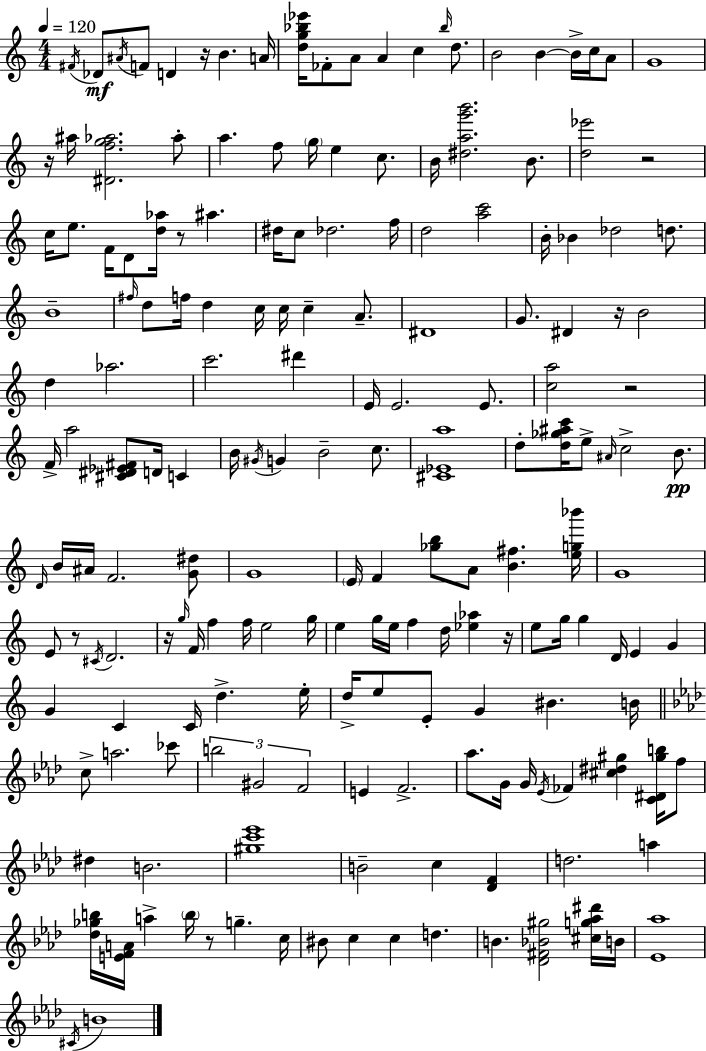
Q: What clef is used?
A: treble